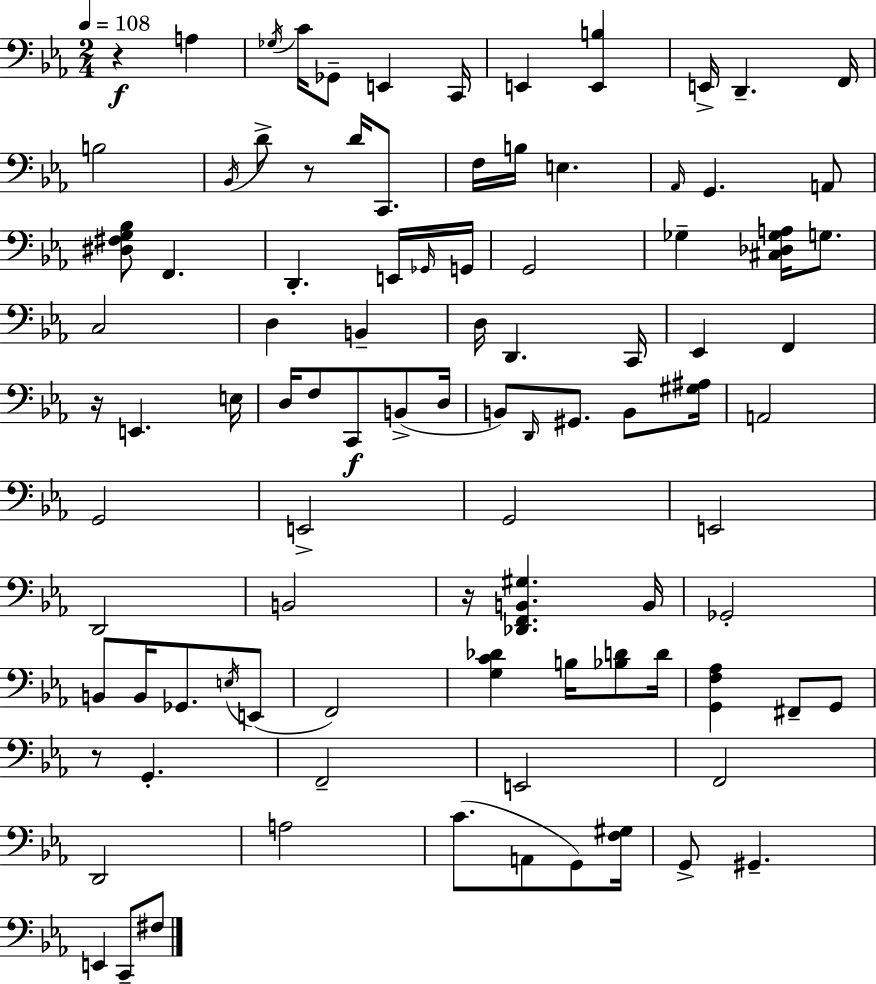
R/q A3/q {Gb3/s} C4/s Gb2/e E2/q C2/s E2/q [E2,B3]/q E2/s D2/q. F2/s B3/h {Bb2/s} D4/e R/e D4/s C2/e. F3/s B3/s E3/q. {Ab2/s} G2/q. A2/e [D#3,F#3,G3,Bb3]/e F2/q. D2/q. E2/s {Gb2/s} G2/s G2/h Gb3/q [C#3,Db3,Gb3,A3]/s G3/e. C3/h D3/q B2/q D3/s D2/q. C2/s Eb2/q F2/q R/s E2/q. E3/s D3/s F3/e C2/e B2/e D3/s B2/e {D2/s} G#2/e. B2/e [G#3,A#3]/s A2/h G2/h E2/h G2/h E2/h D2/h B2/h R/s [Db2,F2,B2,G#3]/q. B2/s Gb2/h B2/e B2/s Gb2/e. {E3/s} E2/e F2/h [G3,C4,Db4]/q B3/s [Bb3,D4]/e D4/s [G2,F3,Ab3]/q F#2/e G2/e R/e G2/q. F2/h E2/h F2/h D2/h A3/h C4/e. A2/e G2/e [F3,G#3]/s G2/e G#2/q. E2/q C2/e F#3/e